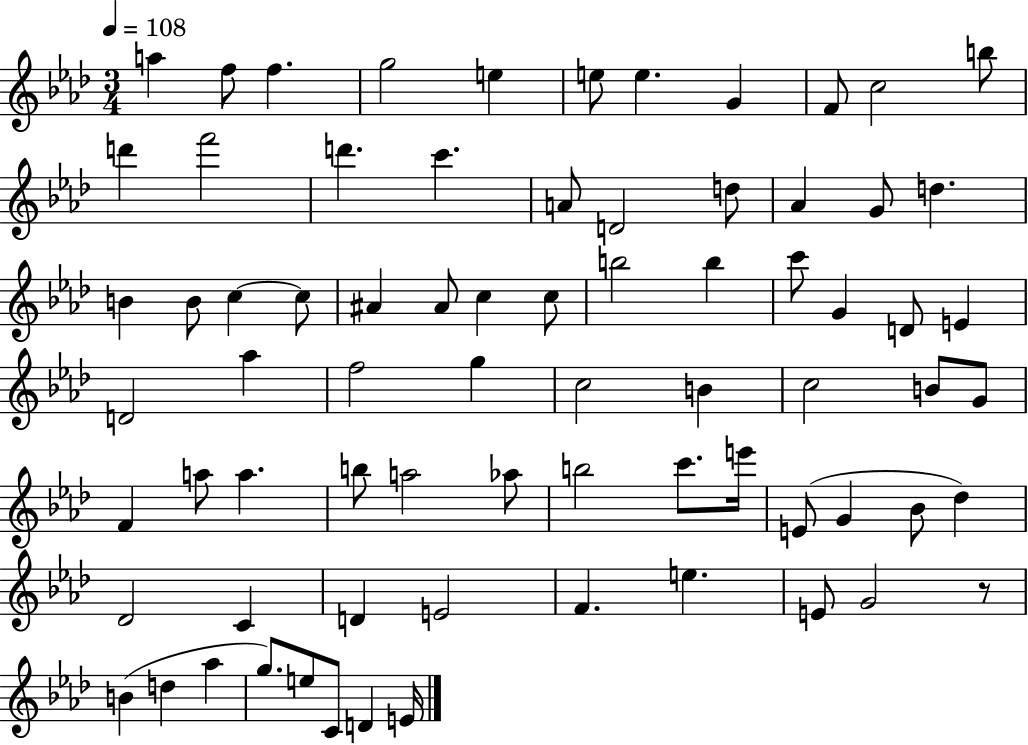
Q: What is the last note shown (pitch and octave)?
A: E4